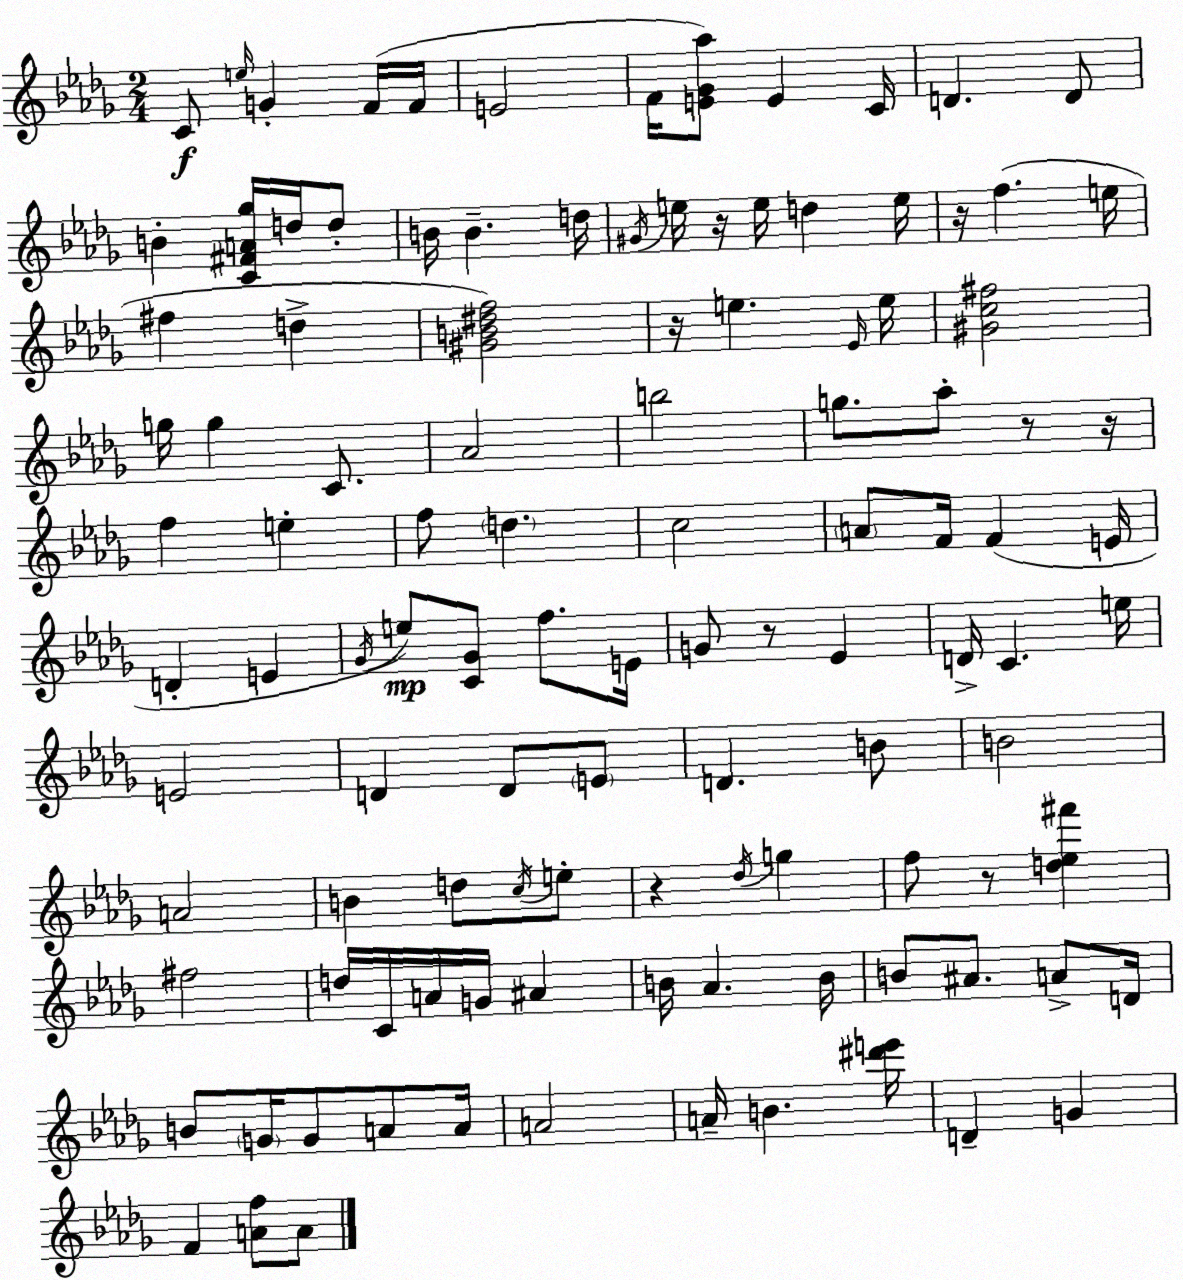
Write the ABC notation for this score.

X:1
T:
M:2/4
L:1/8
K:Bbm
!f!C {=e/2} .=G2 (F/2 F/2 | =E4 | F/2 [=EGa]) =E2 C/2 | =D3 =D |
.=B2 [C^F=Ag]/2 =d/2 .=d | =B/2 !tenuto!=B3 =d/2 | {/^G/2} =e/2 z/2 =e/2 =d2 =e/2 | z/2 (f3 =e/2 |
^f2 !accent!=d2 | [^G=B^df]4) | z/2 =e3 {_E/2} =e/2 | [^Gc^f]4 |
=g/2 =g2 C3/2 | A4 | =b4 | =g3/2 .a z z/2 |
f2 .=e2 | f =d3 | c4 | =A F/2 (F2 =E/2 |
.=D2 =E2 | {/G/2} !mp!=e) [CG] f3/2 =E/2 | =G z E2 | !accent!=D/2 C3 =e/2 |
=E4 | =D2 =D =E | =D3 =B | =B4 |
=A4 | =B2 =d {/c/2} .=e | z2 {/d/2} =g2 | f z [=de^f']2 |
^f4 | =d/2 C/2 =A/2 =G/2 ^A2 | =B/2 A3 =B/2 | =B ^A3/2 !accent!=A =D/2 |
=B =G/2 =G =A =A/2 | =A4 | !tenuto!=A/2 =B3 [^d'=e']/2 | !tenuto!=D2 =G2 |
F2 [=Af] =A |]